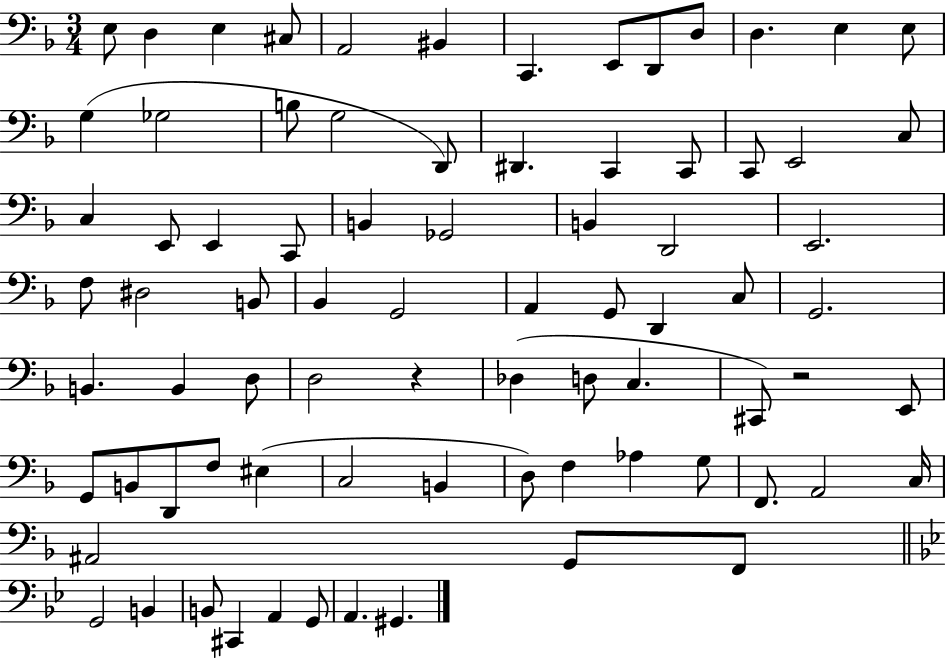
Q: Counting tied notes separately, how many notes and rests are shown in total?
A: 79